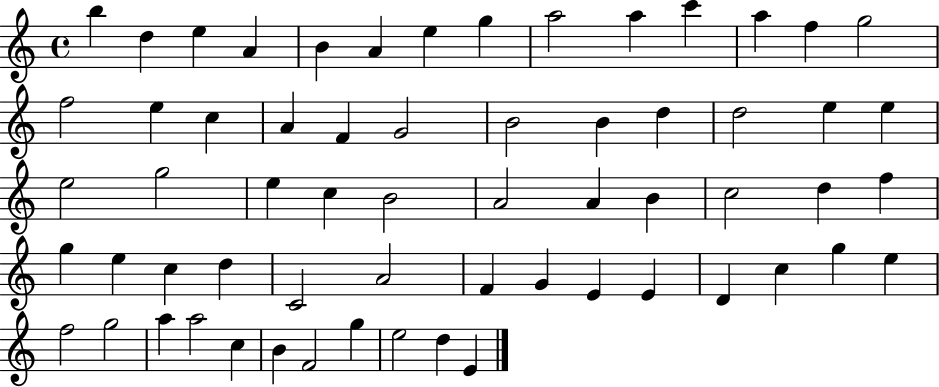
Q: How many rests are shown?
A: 0